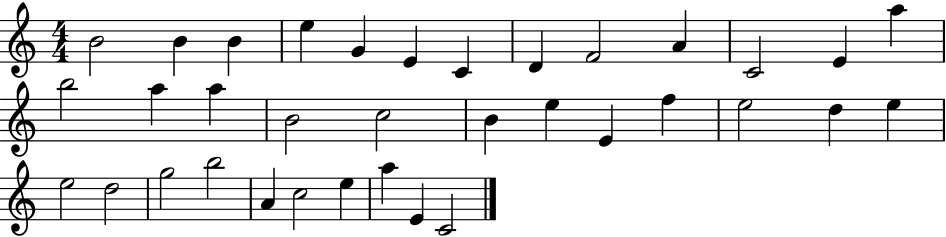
{
  \clef treble
  \numericTimeSignature
  \time 4/4
  \key c \major
  b'2 b'4 b'4 | e''4 g'4 e'4 c'4 | d'4 f'2 a'4 | c'2 e'4 a''4 | \break b''2 a''4 a''4 | b'2 c''2 | b'4 e''4 e'4 f''4 | e''2 d''4 e''4 | \break e''2 d''2 | g''2 b''2 | a'4 c''2 e''4 | a''4 e'4 c'2 | \break \bar "|."
}